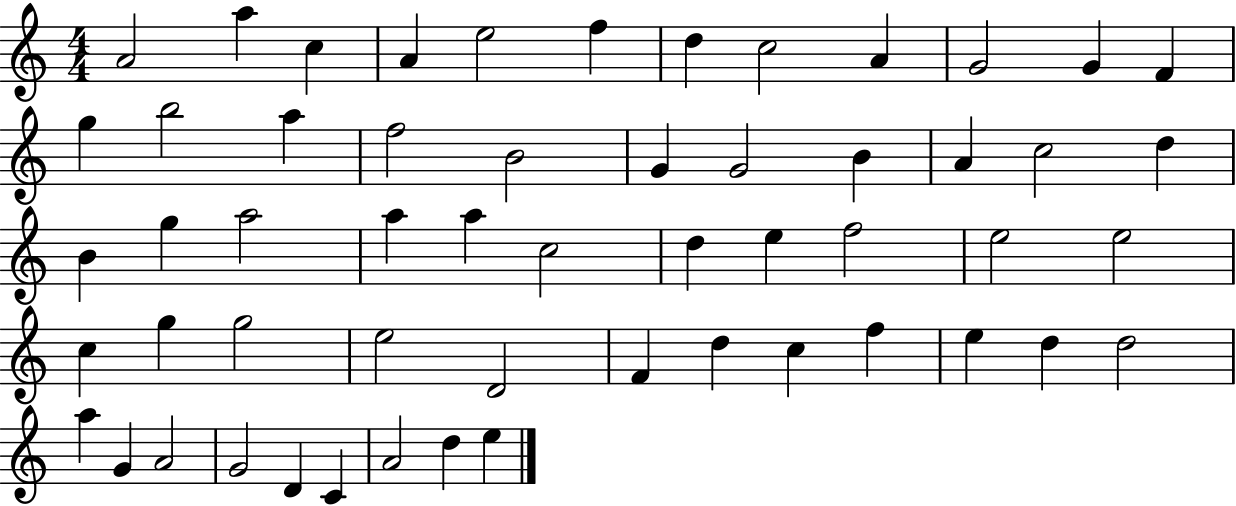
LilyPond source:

{
  \clef treble
  \numericTimeSignature
  \time 4/4
  \key c \major
  a'2 a''4 c''4 | a'4 e''2 f''4 | d''4 c''2 a'4 | g'2 g'4 f'4 | \break g''4 b''2 a''4 | f''2 b'2 | g'4 g'2 b'4 | a'4 c''2 d''4 | \break b'4 g''4 a''2 | a''4 a''4 c''2 | d''4 e''4 f''2 | e''2 e''2 | \break c''4 g''4 g''2 | e''2 d'2 | f'4 d''4 c''4 f''4 | e''4 d''4 d''2 | \break a''4 g'4 a'2 | g'2 d'4 c'4 | a'2 d''4 e''4 | \bar "|."
}